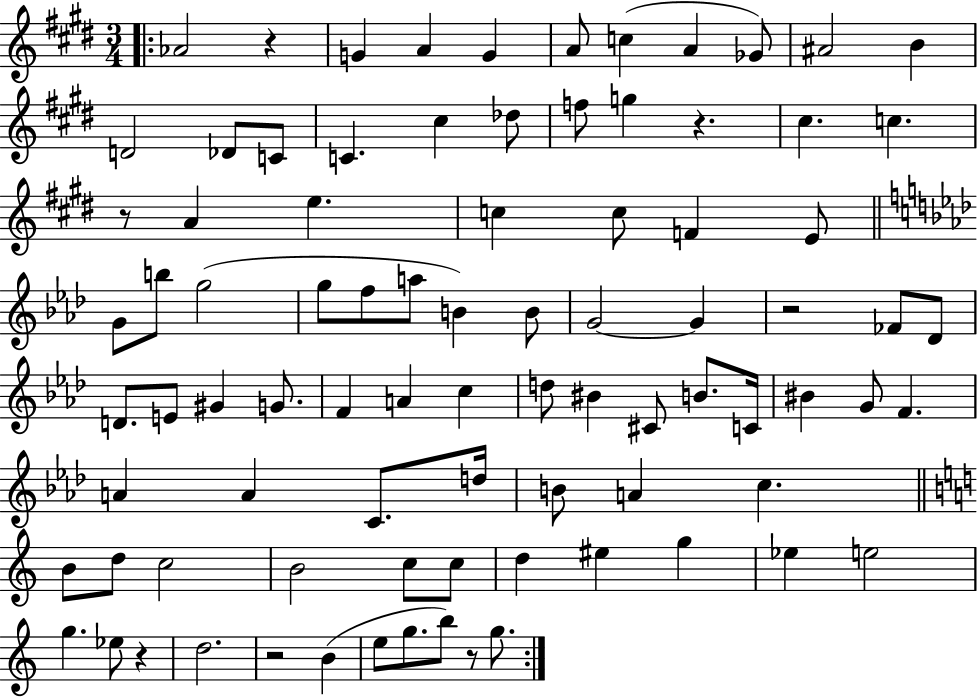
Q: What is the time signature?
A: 3/4